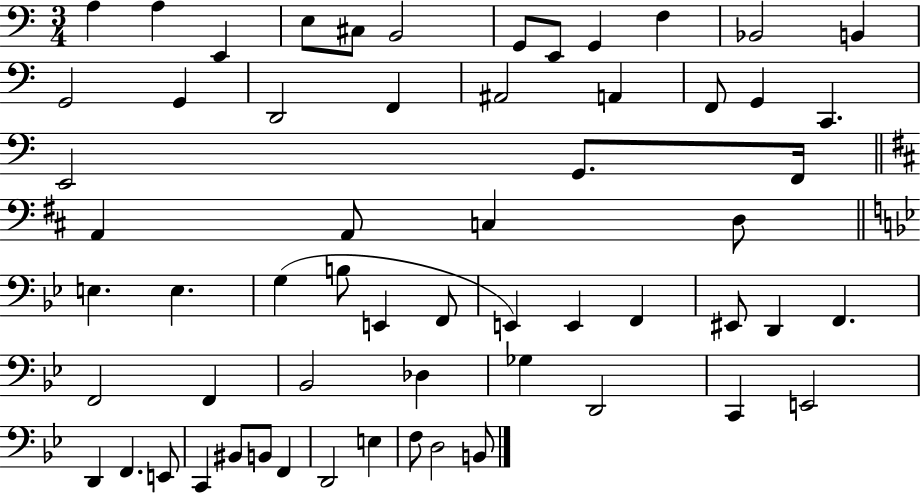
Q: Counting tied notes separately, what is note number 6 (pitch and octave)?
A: B2